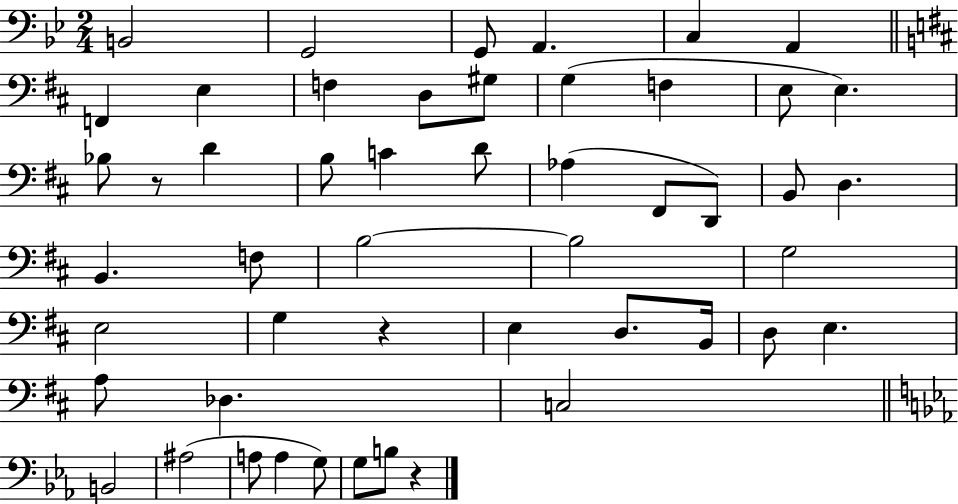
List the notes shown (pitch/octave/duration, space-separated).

B2/h G2/h G2/e A2/q. C3/q A2/q F2/q E3/q F3/q D3/e G#3/e G3/q F3/q E3/e E3/q. Bb3/e R/e D4/q B3/e C4/q D4/e Ab3/q F#2/e D2/e B2/e D3/q. B2/q. F3/e B3/h B3/h G3/h E3/h G3/q R/q E3/q D3/e. B2/s D3/e E3/q. A3/e Db3/q. C3/h B2/h A#3/h A3/e A3/q G3/e G3/e B3/e R/q